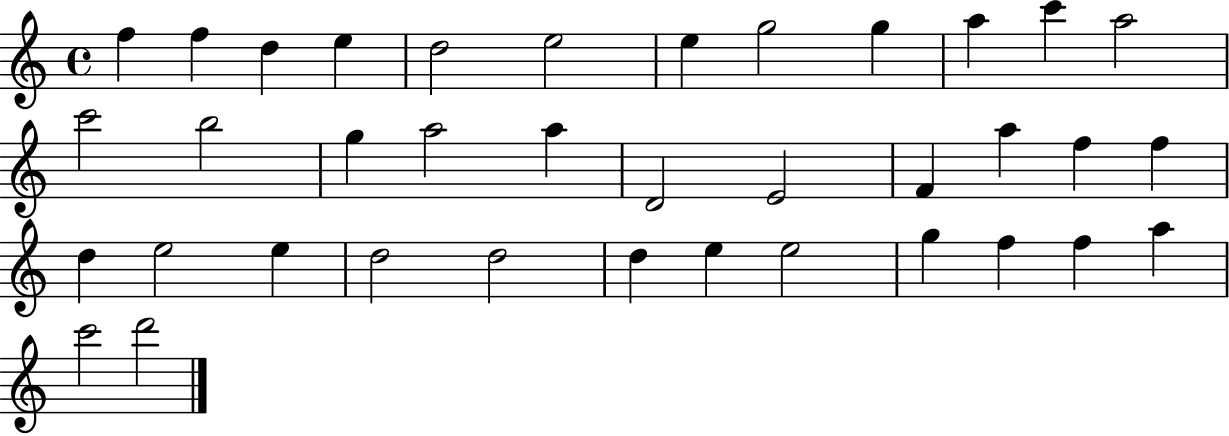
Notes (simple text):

F5/q F5/q D5/q E5/q D5/h E5/h E5/q G5/h G5/q A5/q C6/q A5/h C6/h B5/h G5/q A5/h A5/q D4/h E4/h F4/q A5/q F5/q F5/q D5/q E5/h E5/q D5/h D5/h D5/q E5/q E5/h G5/q F5/q F5/q A5/q C6/h D6/h